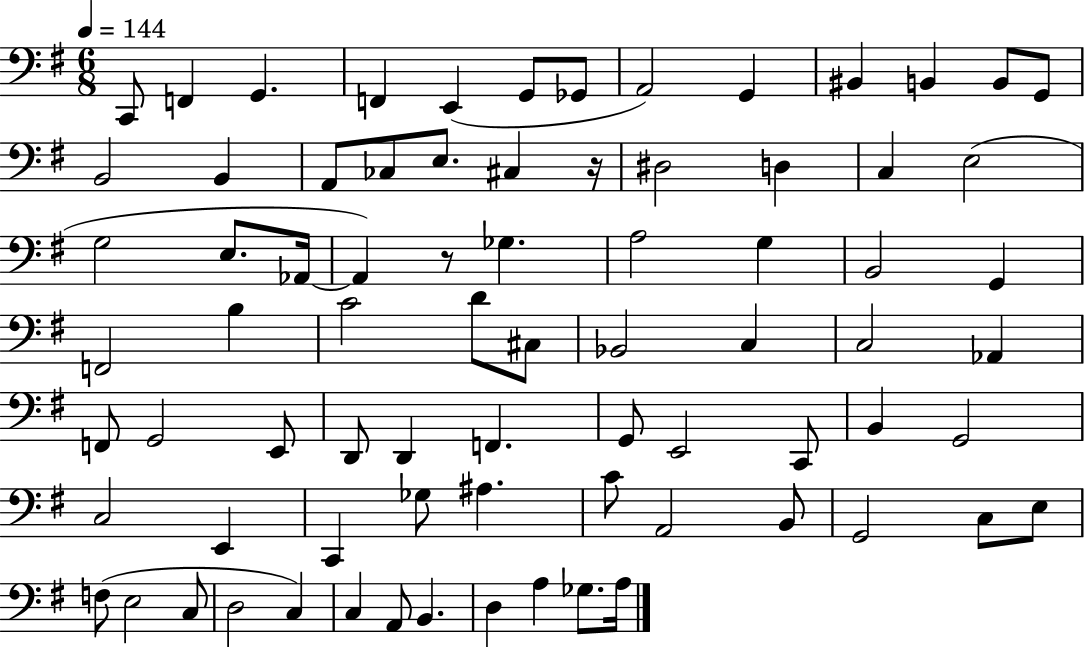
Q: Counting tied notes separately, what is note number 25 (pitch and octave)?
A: E3